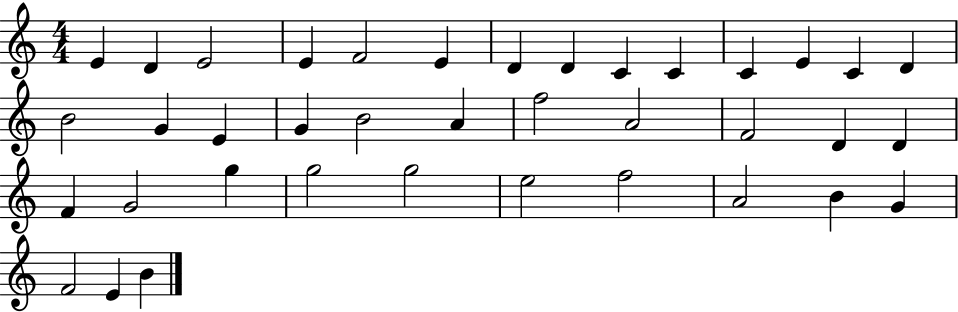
E4/q D4/q E4/h E4/q F4/h E4/q D4/q D4/q C4/q C4/q C4/q E4/q C4/q D4/q B4/h G4/q E4/q G4/q B4/h A4/q F5/h A4/h F4/h D4/q D4/q F4/q G4/h G5/q G5/h G5/h E5/h F5/h A4/h B4/q G4/q F4/h E4/q B4/q